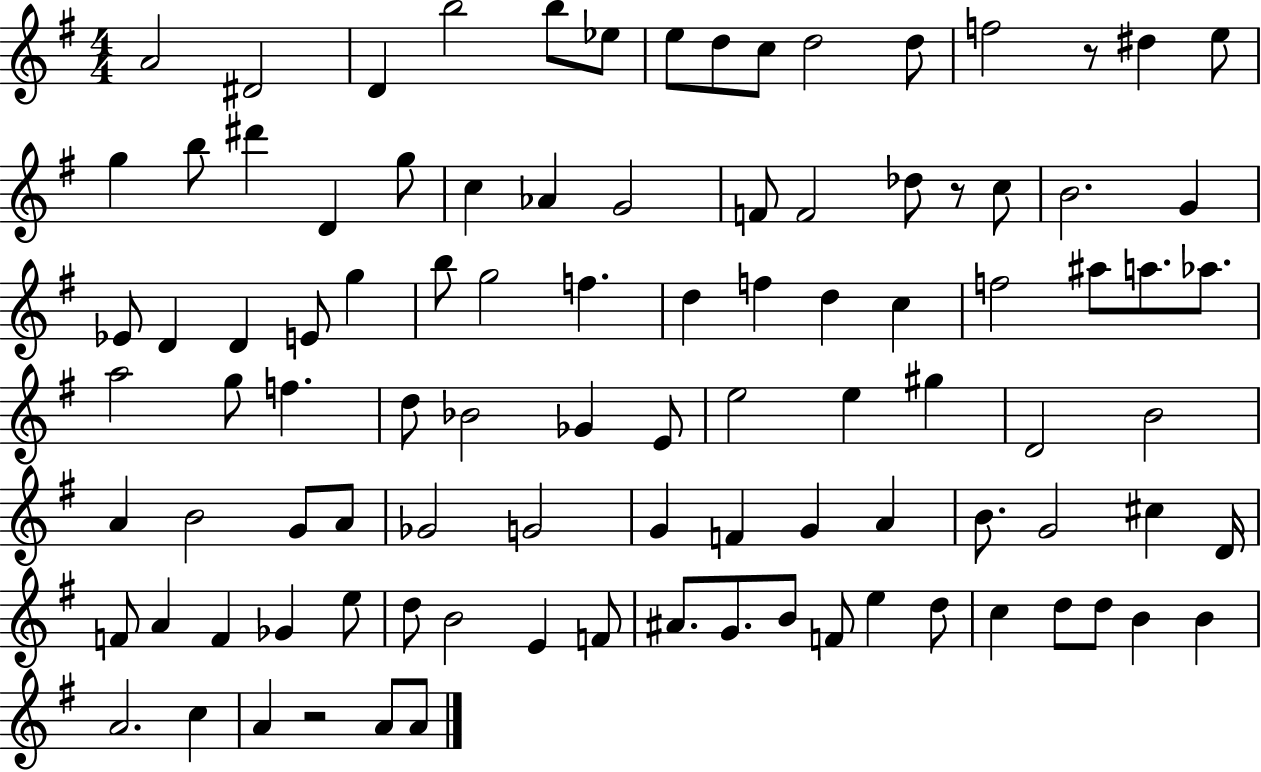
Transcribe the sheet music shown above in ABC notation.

X:1
T:
M:4/4
L:1/8
K:G
A4 ^D4 | D2 b4 b _e | e d c d4 d | =f4 z ^d2 e |
g2 b ^d'2 =D2 g | c2 _A2 G4 | =F =F4 _d z c | B6 G2 |
_E D2 D2 =E g2 | b g4 =f3 | d2 =f2 d2 c2 | =f4 ^a =a3/2 _a3/2 |
a4 g =f3 | d _B4 _G2 E | e4 e2 ^g2 | D4 B4 |
A2 B4 G A | _G4 =G4 | G2 =F2 G2 A2 | B3/2 G4 ^c2 D/2 |
=F A2 =F2 _G2 e | d B4 E2 =F | ^A3/2 G3/2 B =F e2 d | c2 d d B2 B2 |
A6 c2 | A2 z4 A A |]